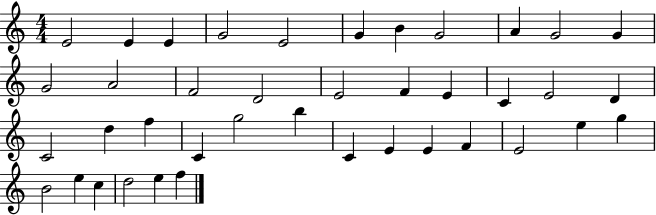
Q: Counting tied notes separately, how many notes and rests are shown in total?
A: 40